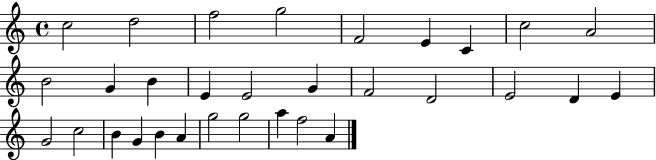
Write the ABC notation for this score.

X:1
T:
M:C
L:1/8
K:C
c4 d4 | f4 g4 | F4 E2 C2 | c4 A4 |
B4 G2 B2 | E2 E4 G2 | F4 D4 | E4 D2 E2 |
G4 c4 | B2 G2 B2 A2 | g4 g4 | a2 f4 A2 |]